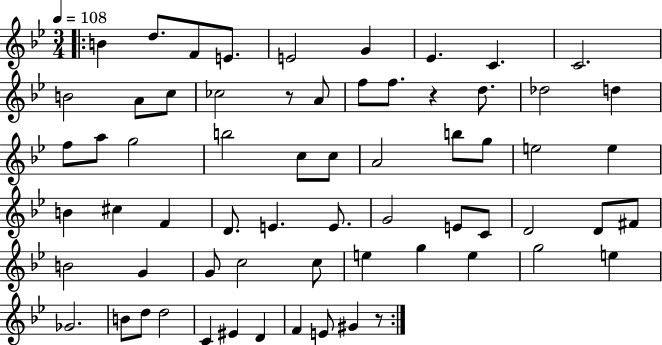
X:1
T:
M:3/4
L:1/8
Q:1/4=108
K:Bb
|: =B2 d3/2 F =E3/2 | =E4 G2 | E3 C3 | C6 |
=B4 A c | _c4 z A | f f3/2 z2 d3/2 | _d4 =d2 |
f a g4 | =b4 c c | A4 =b g | =e4 =e2 |
=B2 ^c2 F2 | D3/2 =E3 =E3/2 | G4 =E C | D4 D ^F |
=B4 G2 | G c4 c | =e2 g2 =e2 | g4 =e2 |
_G6 | =B d d4 | C2 ^E2 D2 | F2 =E ^G2 z :|